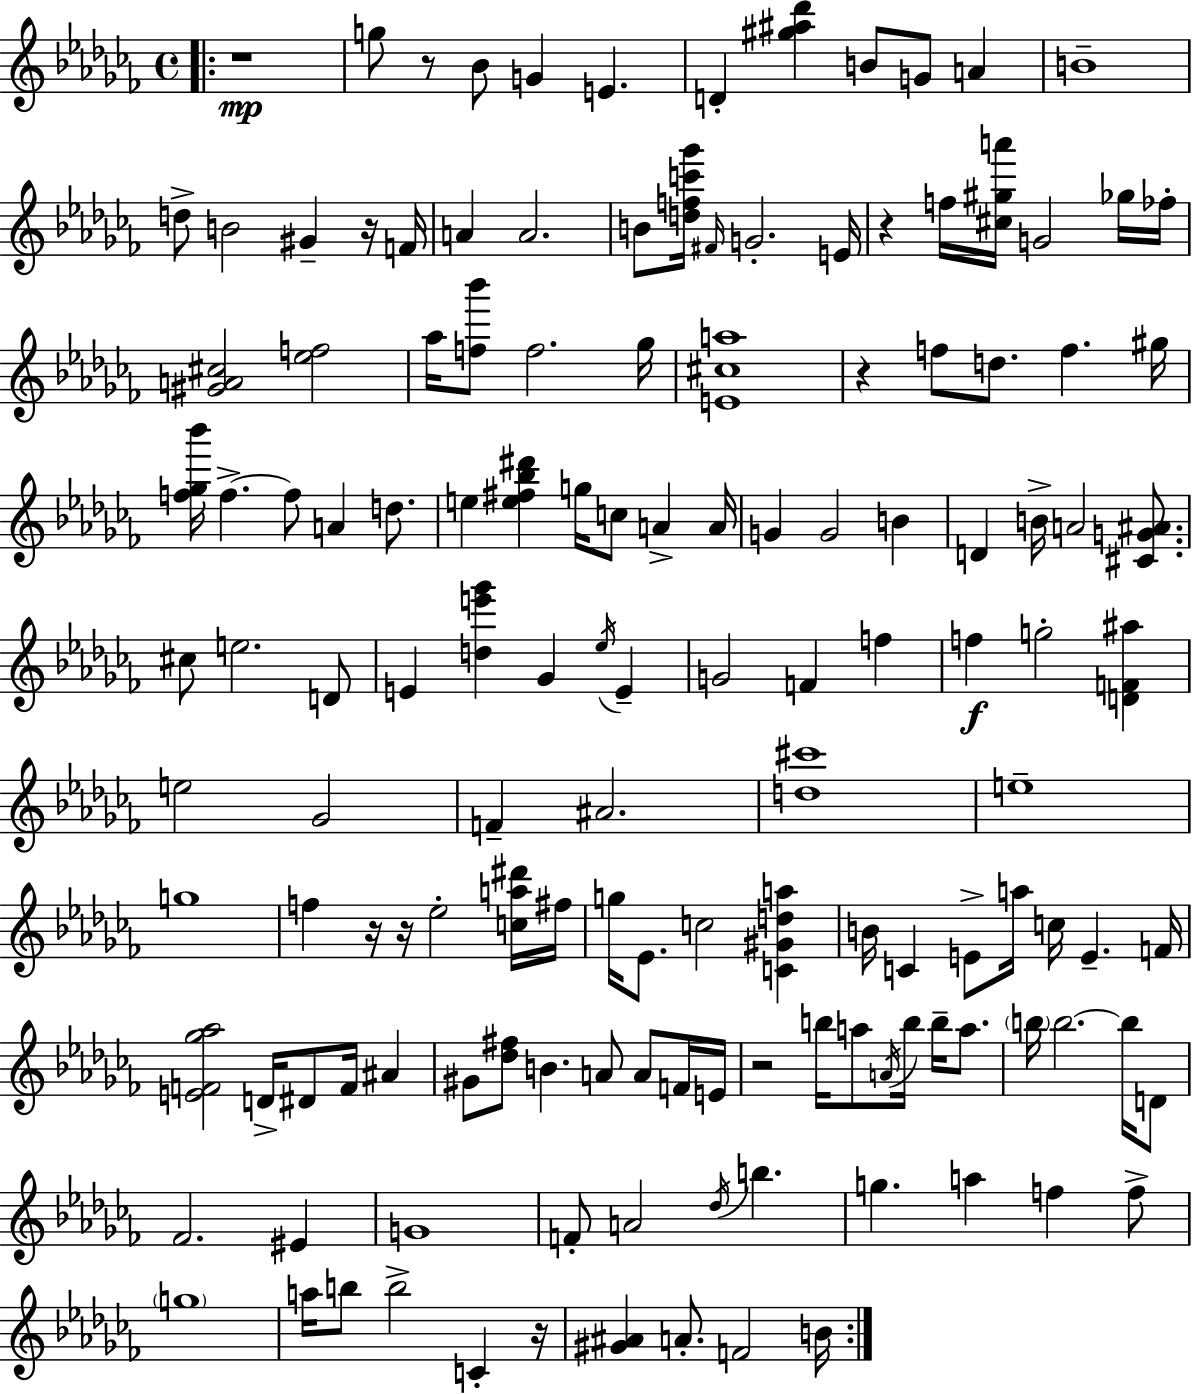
{
  \clef treble
  \time 4/4
  \defaultTimeSignature
  \key aes \minor
  \repeat volta 2 { \bar ".|:" r1\mp | g''8 r8 bes'8 g'4 e'4. | d'4-. <gis'' ais'' des'''>4 b'8 g'8 a'4 | b'1-- | \break d''8-> b'2 gis'4-- r16 f'16 | a'4 a'2. | b'8 <d'' f'' c''' ges'''>16 \grace { fis'16 } g'2.-. e'16 | r4 f''16 <cis'' gis'' a'''>16 g'2 ges''16 fes''16-. | \break <gis' a' cis''>2 <ees'' f''>2 | aes''16 <f'' bes'''>8 f''2. ges''16 | <e' cis'' a''>1 | r4 f''8 d''8. f''4. gis''16 | \break <f'' ges'' bes'''>16 f''4.->~ f''8 a'4 d''8. | e''4 <e'' fis'' bes'' dis'''>4 g''16 c''8 a'4-> a'16 | g'4 g'2 b'4 | d'4 b'16-> a'2 <cis' g' ais'>8. | \break cis''8 e''2. d'8 | e'4 <d'' e''' ges'''>4 ges'4 \acciaccatura { ees''16 } e'4-- | g'2 f'4 f''4 | f''4\f g''2-. <d' f' ais''>4 | \break e''2 ges'2 | f'4-- ais'2. | <d'' cis'''>1 | e''1-- | \break g''1 | f''4 r16 r16 ees''2-. <c'' a'' dis'''>16 fis''16 | g''16 ees'8. c''2 <c' gis' d'' a''>4 | b'16 c'4 e'8-> a''16 c''16 e'4.-- f'16 | \break <e' f' ges'' aes''>2 d'16-> dis'8 f'16 ais'4 | gis'8 <des'' fis''>8 b'4. a'8 a'8 f'16 e'16 | r2 b''16 a''8 \acciaccatura { a'16 } b''16 b''16-- a''8. | \parenthesize b''16 b''2.~ b''16 d'8 | \break fes'2. eis'4 | g'1 | f'8-. a'2 \acciaccatura { des''16 } b''4. | g''4. a''4 f''4 f''8-> | \break \parenthesize g''1 | a''16 b''8 b''2-> c'4-. r16 | <gis' ais'>4 a'8.-. f'2 b'16 | }
}